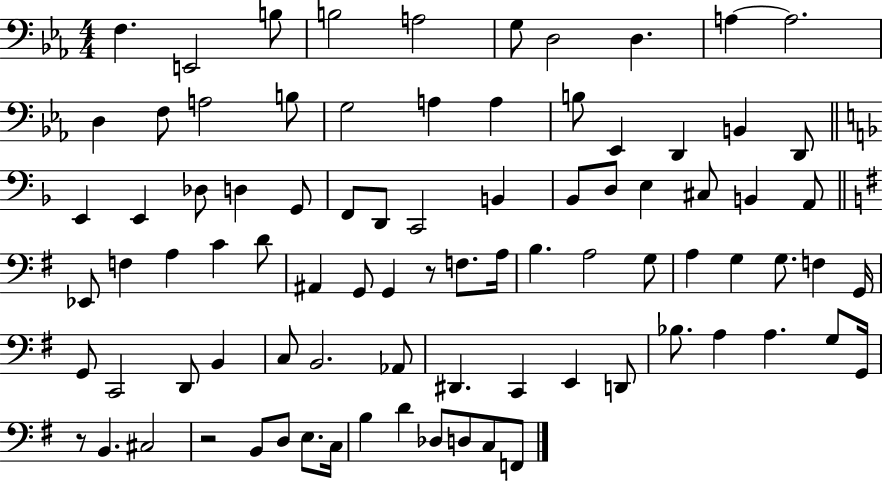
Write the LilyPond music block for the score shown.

{
  \clef bass
  \numericTimeSignature
  \time 4/4
  \key ees \major
  f4. e,2 b8 | b2 a2 | g8 d2 d4. | a4~ a2. | \break d4 f8 a2 b8 | g2 a4 a4 | b8 ees,4 d,4 b,4 d,8 | \bar "||" \break \key d \minor e,4 e,4 des8 d4 g,8 | f,8 d,8 c,2 b,4 | bes,8 d8 e4 cis8 b,4 a,8 | \bar "||" \break \key g \major ees,8 f4 a4 c'4 d'8 | ais,4 g,8 g,4 r8 f8. a16 | b4. a2 g8 | a4 g4 g8. f4 g,16 | \break g,8 c,2 d,8 b,4 | c8 b,2. aes,8 | dis,4. c,4 e,4 d,8 | bes8. a4 a4. g8 g,16 | \break r8 b,4. cis2 | r2 b,8 d8 e8. c16 | b4 d'4 des8 d8 c8 f,8 | \bar "|."
}